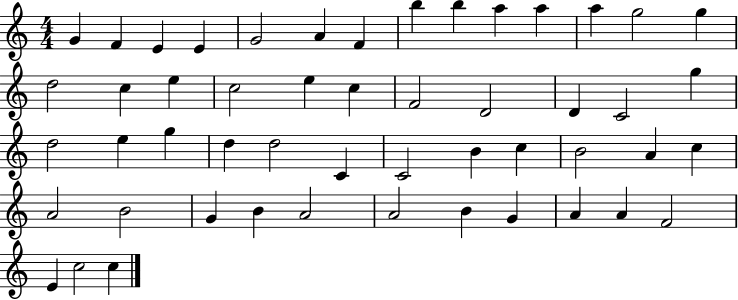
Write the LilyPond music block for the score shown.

{
  \clef treble
  \numericTimeSignature
  \time 4/4
  \key c \major
  g'4 f'4 e'4 e'4 | g'2 a'4 f'4 | b''4 b''4 a''4 a''4 | a''4 g''2 g''4 | \break d''2 c''4 e''4 | c''2 e''4 c''4 | f'2 d'2 | d'4 c'2 g''4 | \break d''2 e''4 g''4 | d''4 d''2 c'4 | c'2 b'4 c''4 | b'2 a'4 c''4 | \break a'2 b'2 | g'4 b'4 a'2 | a'2 b'4 g'4 | a'4 a'4 f'2 | \break e'4 c''2 c''4 | \bar "|."
}